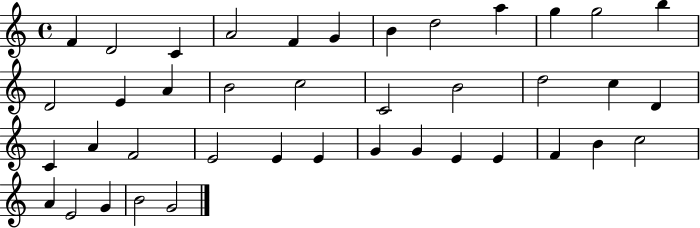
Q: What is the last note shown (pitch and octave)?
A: G4